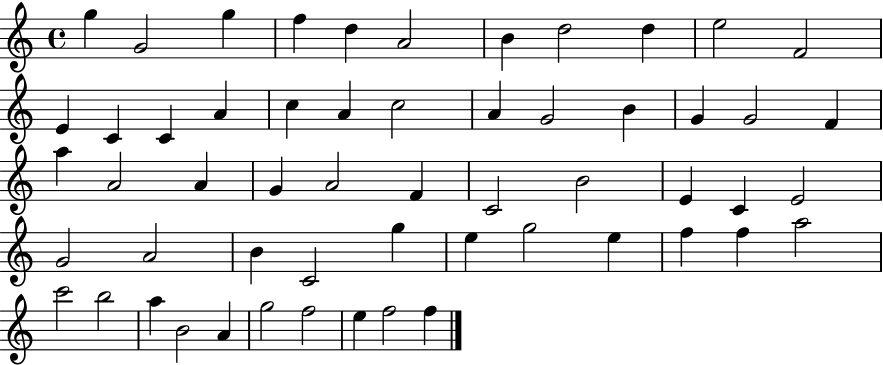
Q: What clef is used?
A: treble